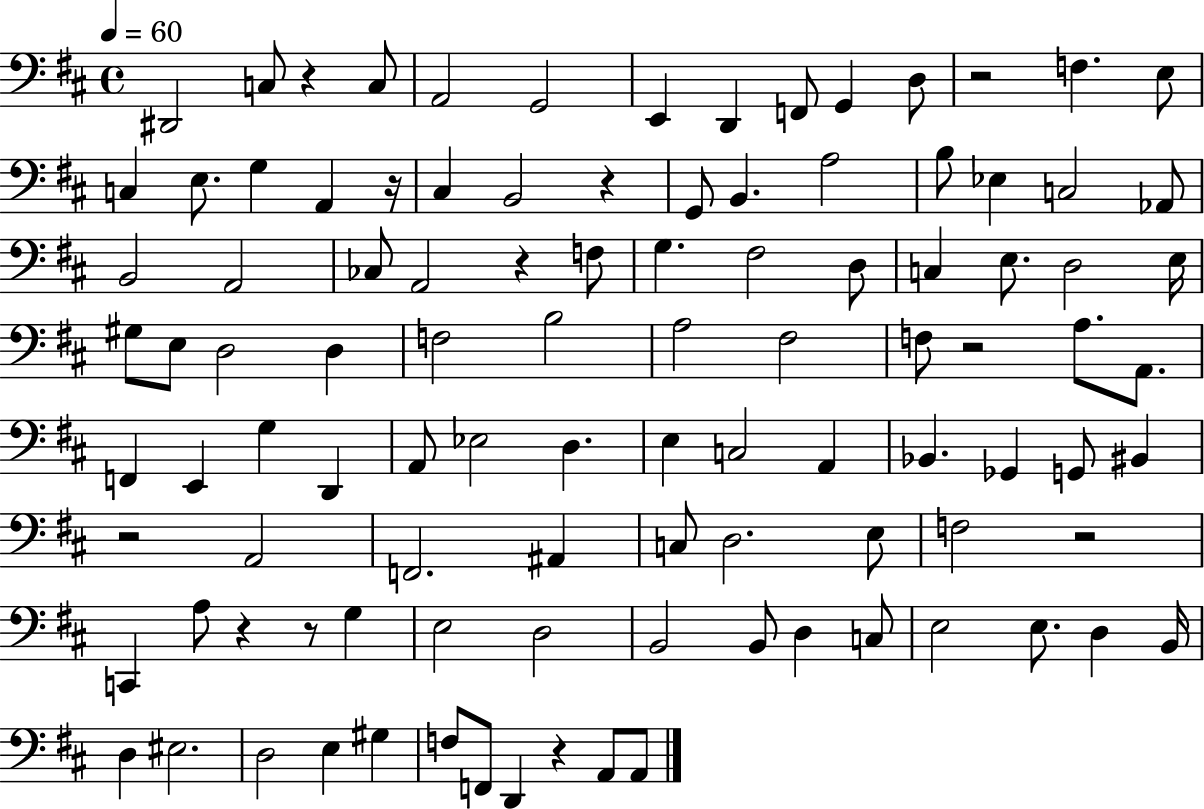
{
  \clef bass
  \time 4/4
  \defaultTimeSignature
  \key d \major
  \tempo 4 = 60
  dis,2 c8 r4 c8 | a,2 g,2 | e,4 d,4 f,8 g,4 d8 | r2 f4. e8 | \break c4 e8. g4 a,4 r16 | cis4 b,2 r4 | g,8 b,4. a2 | b8 ees4 c2 aes,8 | \break b,2 a,2 | ces8 a,2 r4 f8 | g4. fis2 d8 | c4 e8. d2 e16 | \break gis8 e8 d2 d4 | f2 b2 | a2 fis2 | f8 r2 a8. a,8. | \break f,4 e,4 g4 d,4 | a,8 ees2 d4. | e4 c2 a,4 | bes,4. ges,4 g,8 bis,4 | \break r2 a,2 | f,2. ais,4 | c8 d2. e8 | f2 r2 | \break c,4 a8 r4 r8 g4 | e2 d2 | b,2 b,8 d4 c8 | e2 e8. d4 b,16 | \break d4 eis2. | d2 e4 gis4 | f8 f,8 d,4 r4 a,8 a,8 | \bar "|."
}